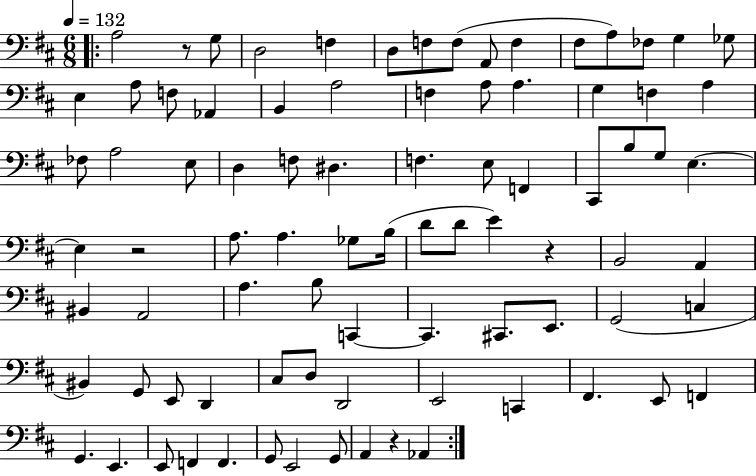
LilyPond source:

{
  \clef bass
  \numericTimeSignature
  \time 6/8
  \key d \major
  \tempo 4 = 132
  \repeat volta 2 { \bar ".|:" a2 r8 g8 | d2 f4 | d8 f8 f8( a,8 f4 | fis8 a8) fes8 g4 ges8 | \break e4 a8 f8 aes,4 | b,4 a2 | f4 a8 a4. | g4 f4 a4 | \break fes8 a2 e8 | d4 f8 dis4. | f4. e8 f,4 | cis,8 b8 g8 e4.~ | \break e4 r2 | a8. a4. ges8 b16( | d'8 d'8 e'4) r4 | b,2 a,4 | \break bis,4 a,2 | a4. b8 c,4~ | c,4. cis,8. e,8. | g,2( c4 | \break bis,4) g,8 e,8 d,4 | cis8 d8 d,2 | e,2 c,4 | fis,4. e,8 f,4 | \break g,4. e,4. | e,8 f,4 f,4. | g,8 e,2 g,8 | a,4 r4 aes,4 | \break }
}